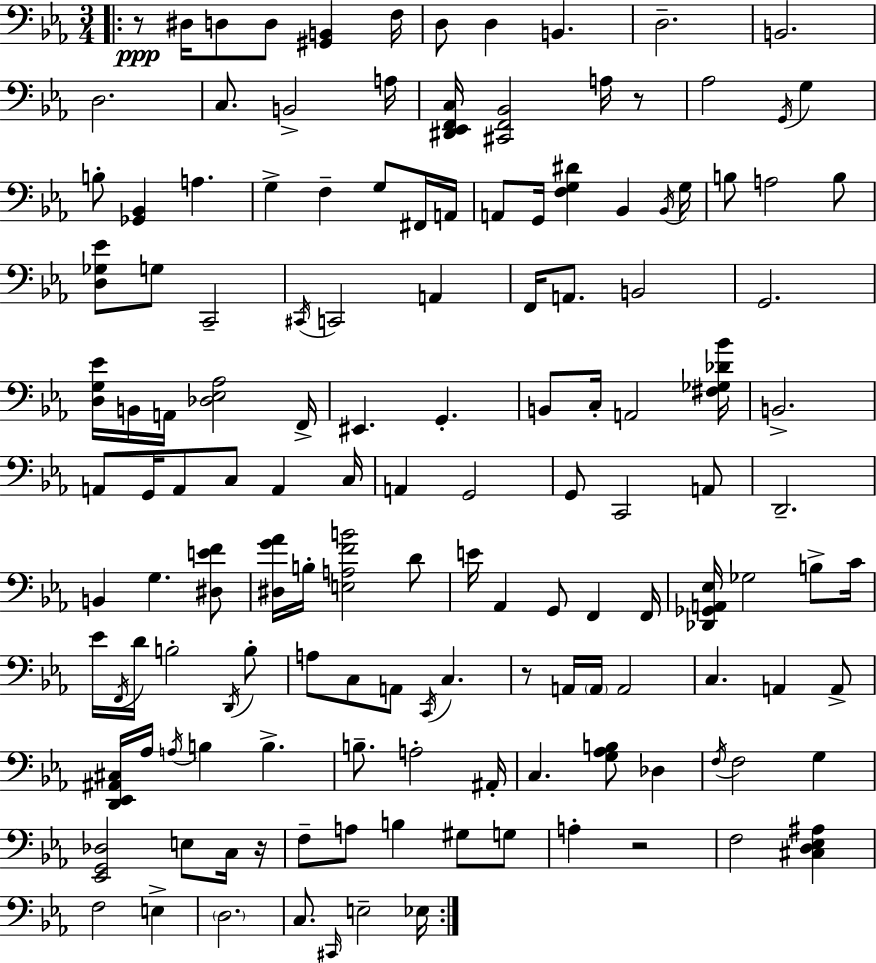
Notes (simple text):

R/e D#3/s D3/e D3/e [G#2,B2]/q F3/s D3/e D3/q B2/q. D3/h. B2/h. D3/h. C3/e. B2/h A3/s [D#2,Eb2,F2,C3]/s [C#2,F2,Bb2]/h A3/s R/e Ab3/h {G2/s} G3/q B3/e [Gb2,Bb2]/q A3/q. G3/q F3/q G3/e F#2/s A2/s A2/e G2/s [F3,G3,D#4]/q Bb2/q {Bb2/s} G3/s B3/e A3/h B3/e [D3,Gb3,Eb4]/e G3/e C2/h {C#2/s} C2/h A2/q F2/s A2/e. B2/h G2/h. [D3,G3,Eb4]/s B2/s A2/s [Db3,Eb3,Ab3]/h F2/s E#2/q. G2/q. B2/e C3/s A2/h [F#3,Gb3,Db4,Bb4]/s B2/h. A2/e G2/s A2/e C3/e A2/q C3/s A2/q G2/h G2/e C2/h A2/e D2/h. B2/q G3/q. [D#3,E4,F4]/e [D#3,G4,Ab4]/s B3/s [E3,A3,F4,B4]/h D4/e E4/s Ab2/q G2/e F2/q F2/s [Db2,Gb2,A2,Eb3]/s Gb3/h B3/e C4/s Eb4/s {F2/s} D4/s B3/h {D2/s} B3/e A3/e C3/e A2/e {C2/s} C3/q. R/e A2/s A2/s A2/h C3/q. A2/q A2/e [D2,Eb2,A#2,C#3]/s Ab3/s {A3/s} B3/q B3/q. B3/e. A3/h A#2/s C3/q. [G3,Ab3,B3]/e Db3/q {F3/s} F3/h G3/q [Eb2,G2,Db3]/h E3/e C3/s R/s F3/e A3/e B3/q G#3/e G3/e A3/q R/h F3/h [C#3,D3,Eb3,A#3]/q F3/h E3/q D3/h. C3/e. {C#2/s} E3/h Eb3/s